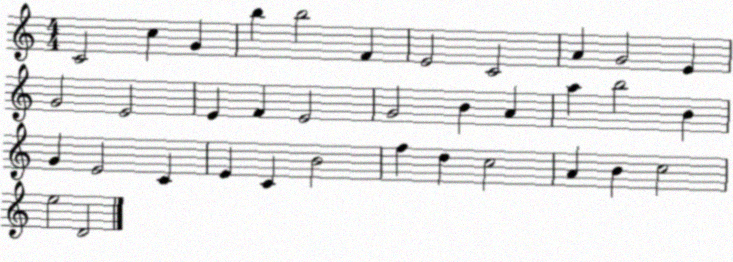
X:1
T:
M:4/4
L:1/8
K:C
C4 c2 G2 | b2 b4 F2 | E4 C4 | A2 G4 E2 |
G4 E4 | E2 F2 E4 | G4 B2 A2 | a2 b4 B2 |
G2 E4 C2 | E2 C2 B4 | f2 d2 c4 | A2 B2 c4 |
e4 D4 |]